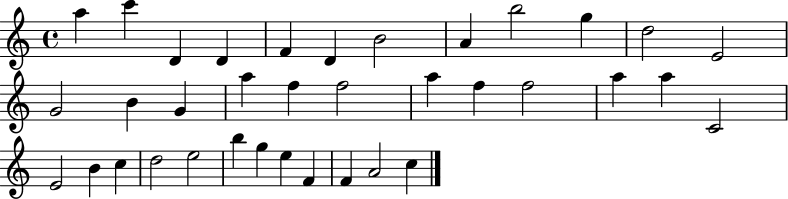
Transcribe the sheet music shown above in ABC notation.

X:1
T:
M:C
L:1/8
K:C
a2 c'2 D2 D2 | F2 D2 B4 | A2 b4 g2 | d4 E4 |
G4 B2 G2 | a2 f2 f4 | a2 f2 f4 | a2 a2 C4 |
E4 B2 c2 | d4 e4 | b2 g2 e2 F2 | F2 A4 c2 |]